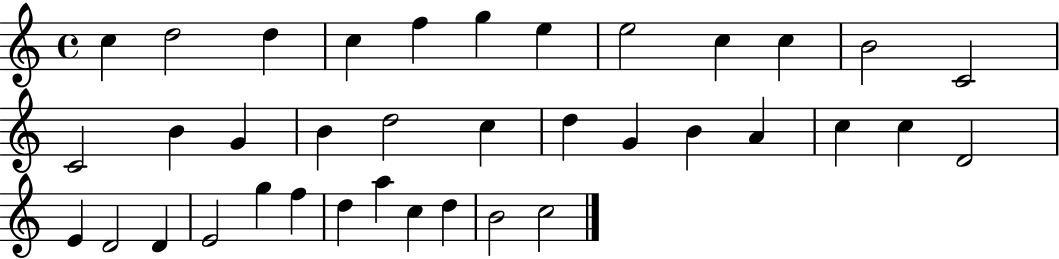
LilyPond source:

{
  \clef treble
  \time 4/4
  \defaultTimeSignature
  \key c \major
  c''4 d''2 d''4 | c''4 f''4 g''4 e''4 | e''2 c''4 c''4 | b'2 c'2 | \break c'2 b'4 g'4 | b'4 d''2 c''4 | d''4 g'4 b'4 a'4 | c''4 c''4 d'2 | \break e'4 d'2 d'4 | e'2 g''4 f''4 | d''4 a''4 c''4 d''4 | b'2 c''2 | \break \bar "|."
}